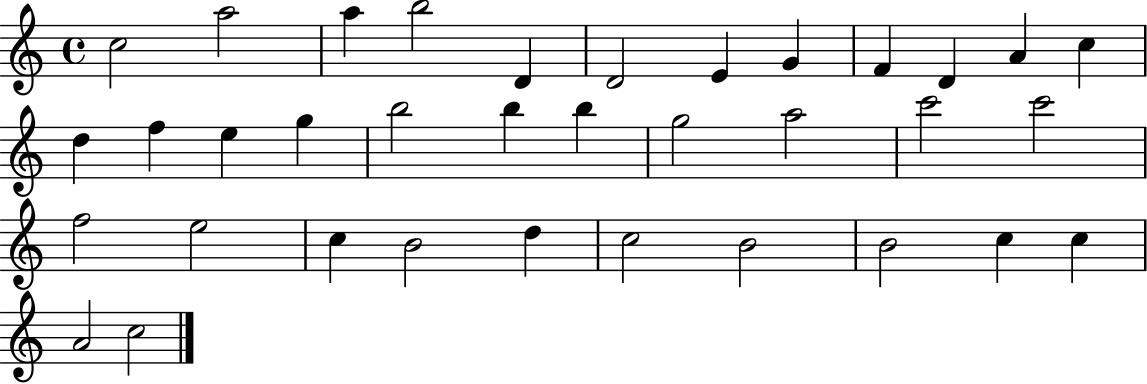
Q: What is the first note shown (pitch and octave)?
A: C5